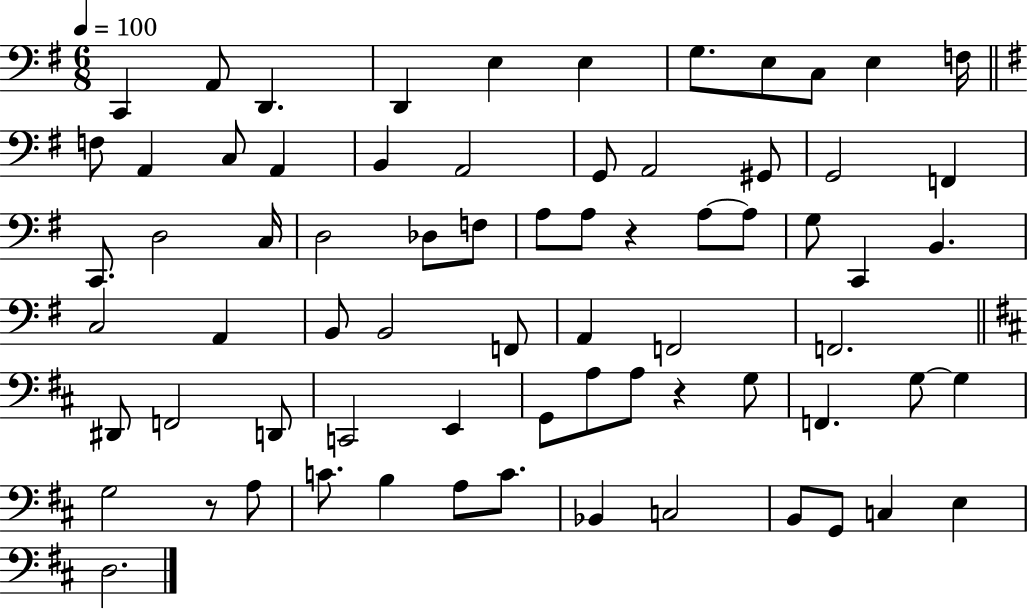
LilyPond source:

{
  \clef bass
  \numericTimeSignature
  \time 6/8
  \key g \major
  \tempo 4 = 100
  c,4 a,8 d,4. | d,4 e4 e4 | g8. e8 c8 e4 f16 | \bar "||" \break \key e \minor f8 a,4 c8 a,4 | b,4 a,2 | g,8 a,2 gis,8 | g,2 f,4 | \break c,8. d2 c16 | d2 des8 f8 | a8 a8 r4 a8~ a8 | g8 c,4 b,4. | \break c2 a,4 | b,8 b,2 f,8 | a,4 f,2 | f,2. | \break \bar "||" \break \key b \minor dis,8 f,2 d,8 | c,2 e,4 | g,8 a8 a8 r4 g8 | f,4. g8~ g4 | \break g2 r8 a8 | c'8. b4 a8 c'8. | bes,4 c2 | b,8 g,8 c4 e4 | \break d2. | \bar "|."
}